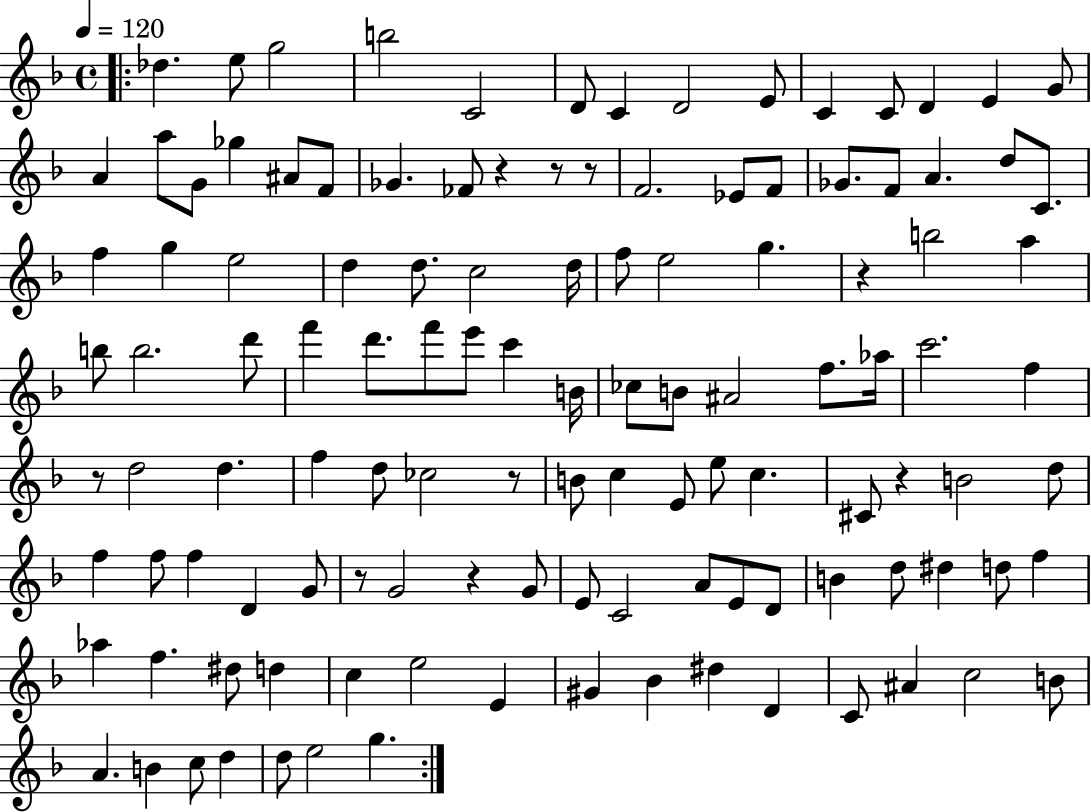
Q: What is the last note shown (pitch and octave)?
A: G5